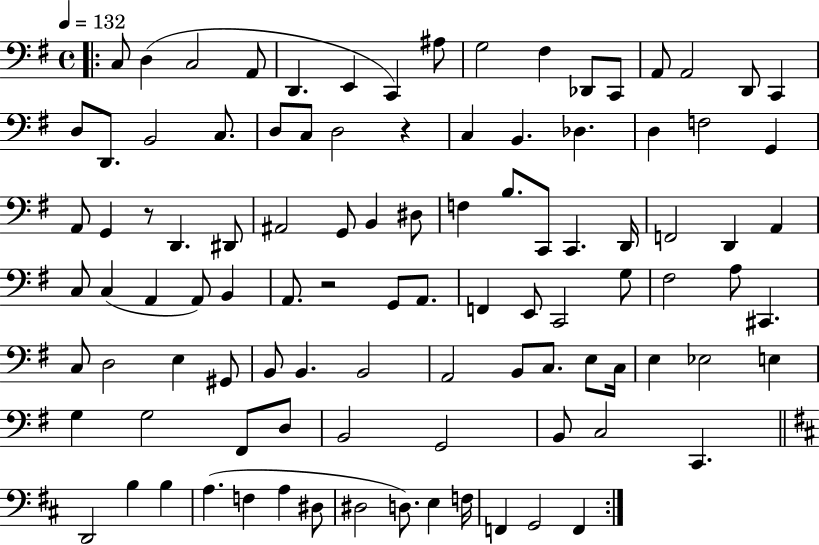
X:1
T:
M:C
L:1/8
Q:1/4=132
K:G clef=bass
|: C, (D,2 C,4 A,, | D,,3 E,,2 C,,2) ^A, | G,4 F,2 _D,, C,, | A,, A,,4 D,, C,,2 |
D, D,,3/2 B,,4 C,3/2 | D, C, D,4 z2 | C,2 B,,3 _D,3 | D,2 =F,4 G,,2 |
A,, G,,2 z D,,3 ^D,, | ^A,,4 G,, B,,2 ^D, | =F,2 B,3/2 C,, C,,3 D,,/2 | =F,,4 D,,2 A,,2 |
C, (C,2 A,,2 A,,) B,,2 | A,,3/2 z4 G,, A,,3/2 | =F,,2 E,, C,,4 G, | F,4 A, ^C,,3 |
C, D,4 E,2 ^G,, | B,, B,,3 B,,4 | A,,4 B,, C,3/2 E, C,/2 | E,2 _E,4 =E,2 |
G,2 G,4 F,, D, | B,,4 G,,4 | B,, C,4 C,,3 ||
K:D clef=bass
D,,4 B,2 B,2 | (A,3 =F,2 A,2 ^D, | ^D,4 =D,3/2) E,2 =F,/2 | =F,,2 G,,4 =F,,2 :|